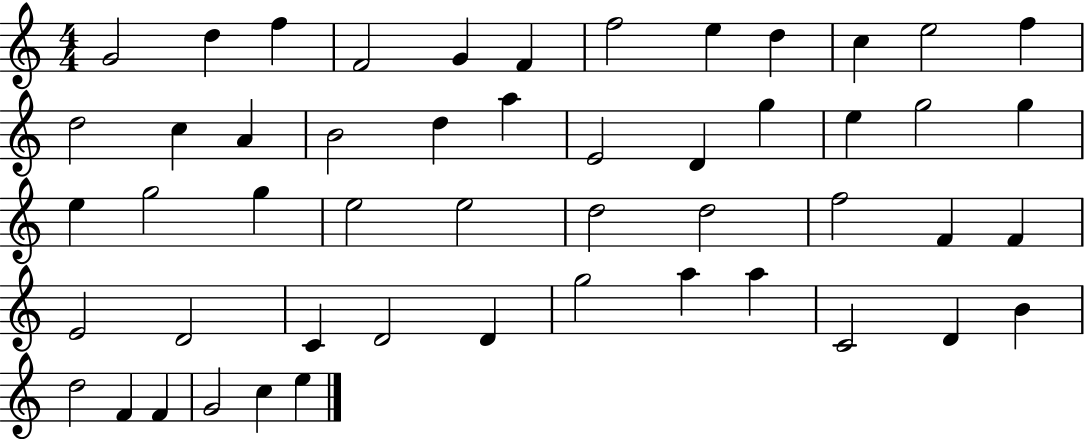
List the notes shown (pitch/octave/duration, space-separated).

G4/h D5/q F5/q F4/h G4/q F4/q F5/h E5/q D5/q C5/q E5/h F5/q D5/h C5/q A4/q B4/h D5/q A5/q E4/h D4/q G5/q E5/q G5/h G5/q E5/q G5/h G5/q E5/h E5/h D5/h D5/h F5/h F4/q F4/q E4/h D4/h C4/q D4/h D4/q G5/h A5/q A5/q C4/h D4/q B4/q D5/h F4/q F4/q G4/h C5/q E5/q